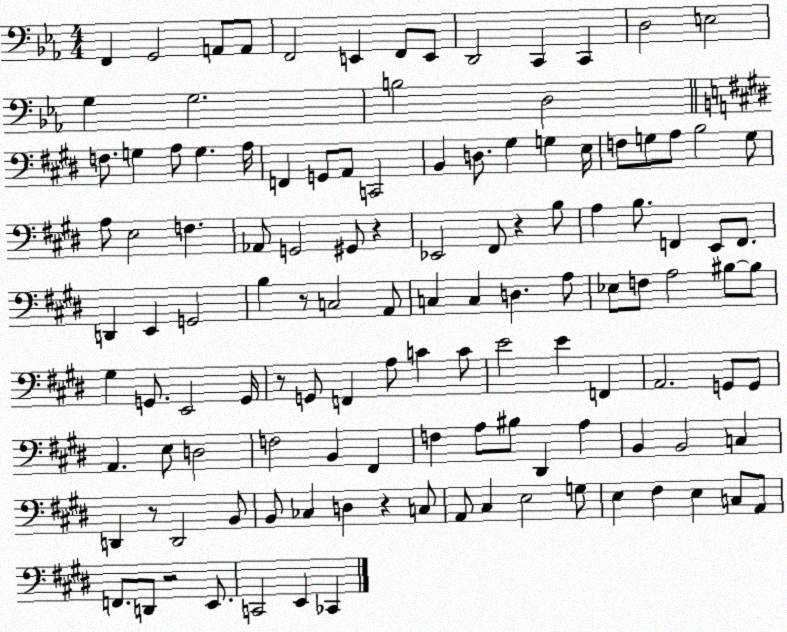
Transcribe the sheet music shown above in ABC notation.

X:1
T:
M:4/4
L:1/8
K:Eb clef=bass
F,,2 G,,4 =A,, =A,, | F,,4 =E,,2 F,, =E,, | D,,4 C,,2 C,,2 | D,4 =E,4 |
G,2 G,6 | =B,4 D,4 ||
K:E clef=bass
=F,3/2 =G,2 A, =G,3 A,/2 | =F,,2 =G,, A,, =C,,4 | B,,2 =D,3/2 G,2 =G,2 E,/2 | =F, =G, A, B,4 =G, |
A, E,4 =F,3 | _A,, =G,,4 ^G,, z2 | _E,,4 F,, z2 B, | A,2 B,3/2 =F,,2 E,, =F,,3/2 |
=D,,2 E,,2 =G,,4 | B,2 z =C,4 A,, | =C,2 =C,2 =D,3 A, | _E, =F, A,4 ^B,- ^B, |
G,2 =G,,3/2 E,,4 =G,,/2 | z =G,, =F,,2 A, =C2 =C | E4 E2 =F,,2 | A,,6 =G,, =G,, |
A,,3 E, =D,4 | =F,4 B,,2 ^F,,2 | =F,2 A, ^B, D,,2 A,2 | B,,2 B,,4 =C,2 |
=D,,2 z =D,,4 B,, | B,, _C,2 =D,2 z2 =C, | A,, C,2 E,4 =G, | E,2 F,2 E,2 =C, A,, |
=F,,3/2 =D,, z4 E,,3/2 | =C,,4 E,,2 _C,,2 |]